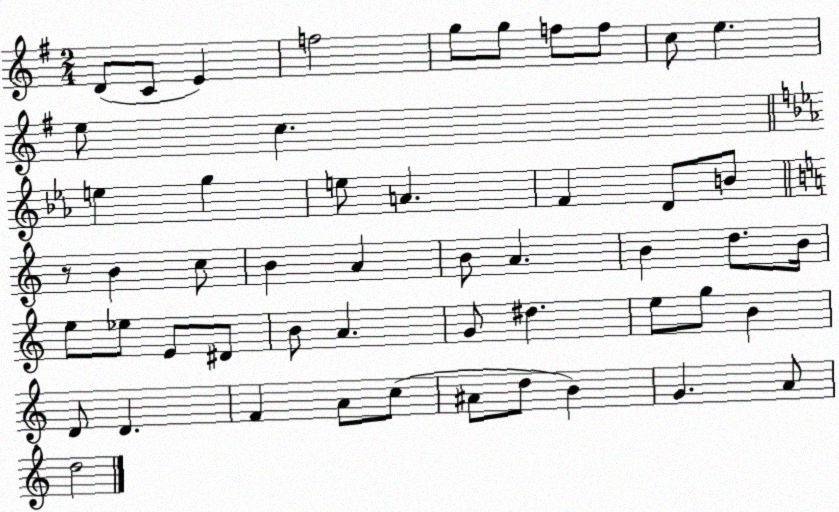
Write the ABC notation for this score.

X:1
T:
M:2/4
L:1/8
K:G
(D C E2) | =f4 | g g =f =f | c e3 |
e c3 ||
K:Eb
=e2 g2 | =e =A3 | F2 D =B ||
K:Am
z B2 c | B2 A2 | B A3 | B2 d3/2 B/2 |
e _e =E ^D | B A3 | G ^d3 | e g B2 |
D D3 | F2 A (c | ^A d B2) | G3 A |
d4 |]